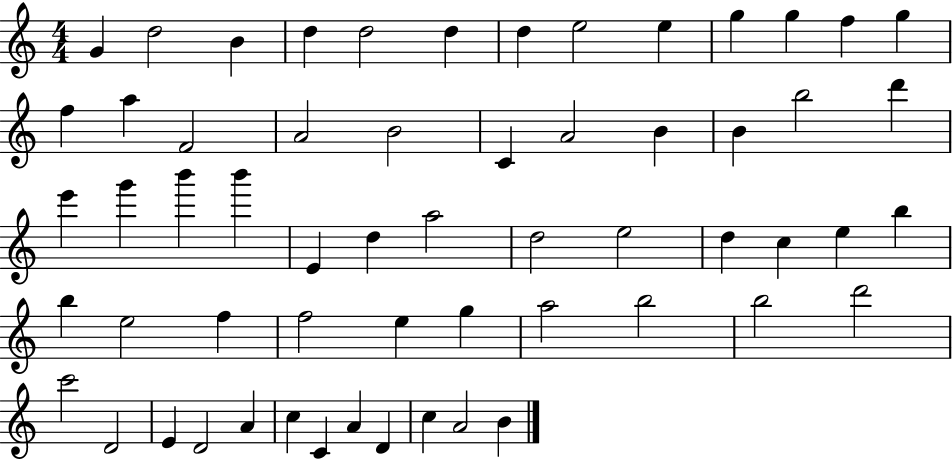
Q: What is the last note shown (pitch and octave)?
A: B4